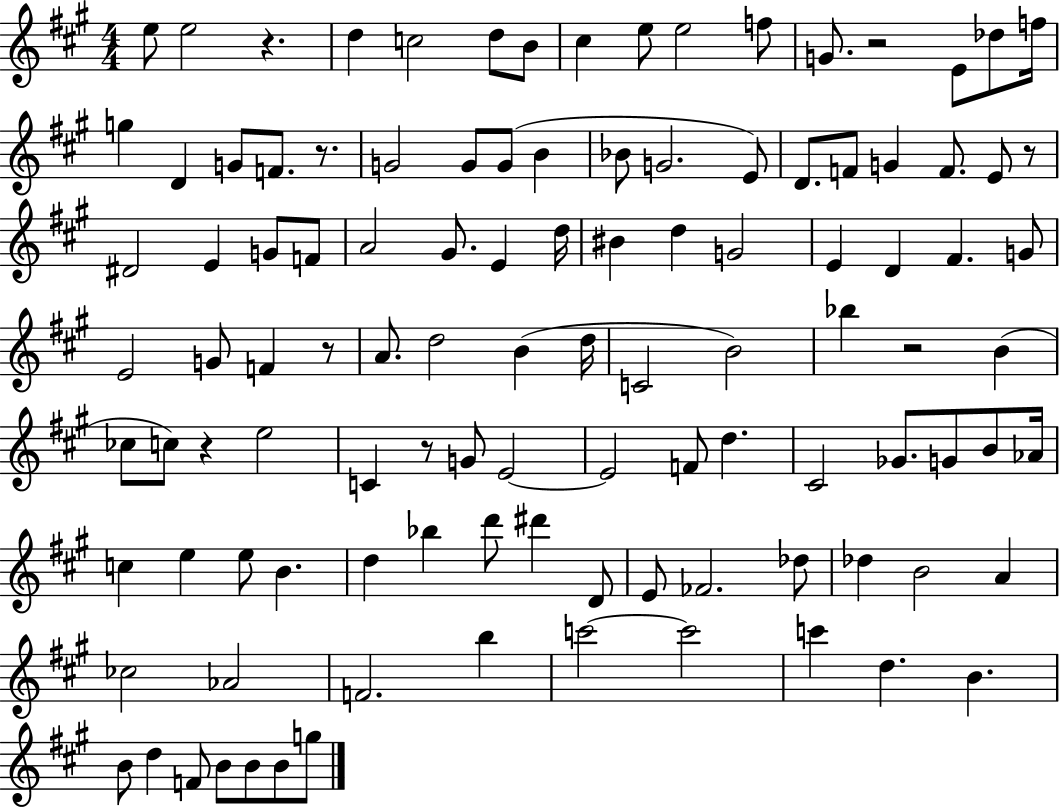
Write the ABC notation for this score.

X:1
T:
M:4/4
L:1/8
K:A
e e4 z3 | d2 =c4 d B | c2 e e4 =f | =G3/2 z4 E _d =f/2 |
=g2 D2 =G =F3/2 z3/2 | =G4 =G (=G B2 | _B =G6 E) | D3/2 =F =G2 =F3/2 E z |
^D4 E2 =G =F | A4 G3/2 E2 d/2 | ^B2 d2 =G4 | E2 D2 F3 =G |
E4 =G =F2 z | A3/2 d4 (B2 d/2 | =C4 B4) | _b2 z4 (=B2 |
_c =c) z2 e4 | =C2 z =G E4- | E4 =F d3 | C4 _G3/2 =G B _A/2 |
=c2 e2 e B3 | d2 _b2 d' ^d'2 =D | E _F6 _d | _d2 B4 A2 |
_c4 _A4 | =F6 b2 | =c'4- =c'4 | =c'2 d3 B3 |
B d2 =F B B B =g |]